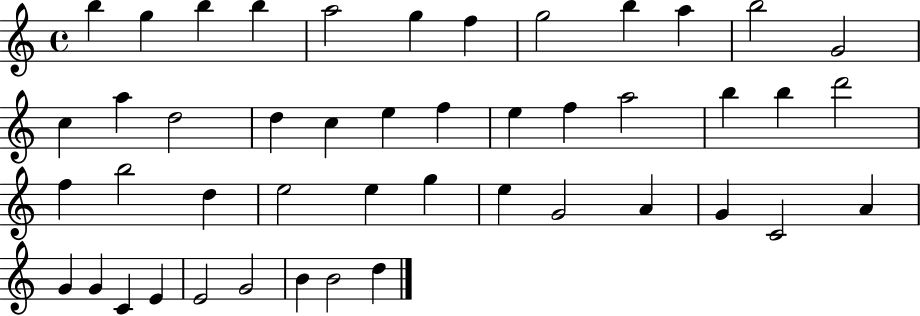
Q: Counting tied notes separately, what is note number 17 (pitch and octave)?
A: C5